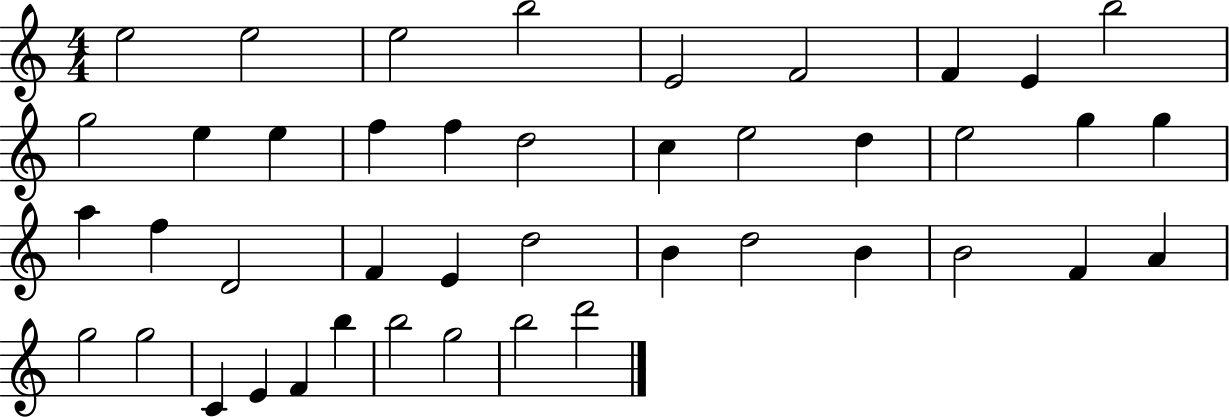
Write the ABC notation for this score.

X:1
T:
M:4/4
L:1/8
K:C
e4 e4 | e4 b4 | E4 F4 | F2 E2 b4 |
g4 e2 e2 | f2 f2 d4 | c2 e4 d2 | e4 g2 g2 |
a2 f2 D4 | F2 E2 d4 | B2 d4 B2 | B4 F2 A2 |
g4 g4 | C2 E2 F2 b2 | b4 g4 | b4 d'4 |]